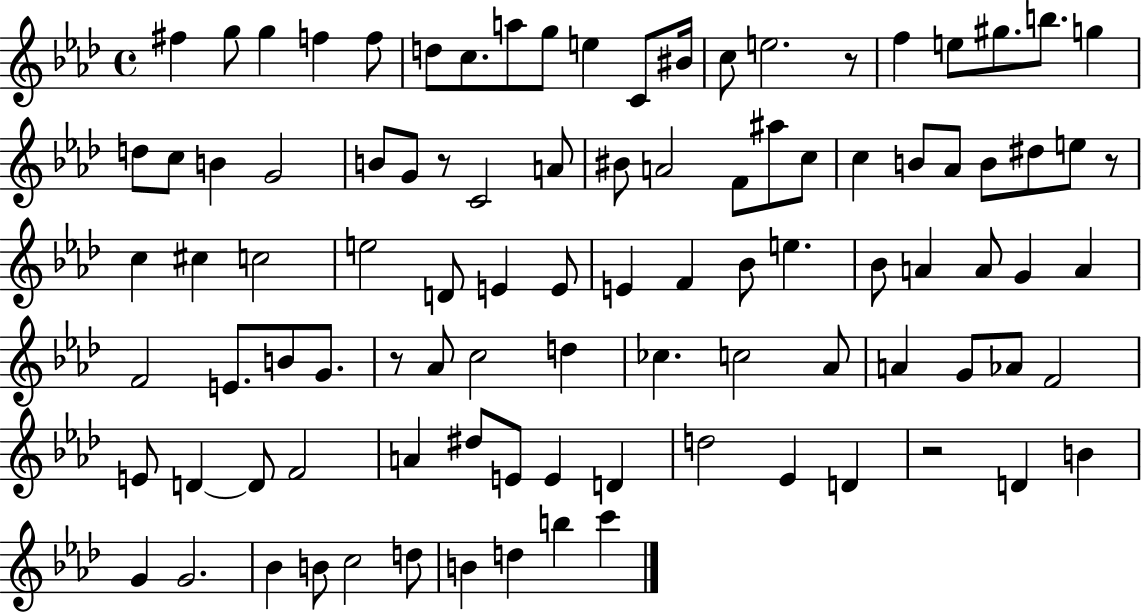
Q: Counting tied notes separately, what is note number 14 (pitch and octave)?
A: E5